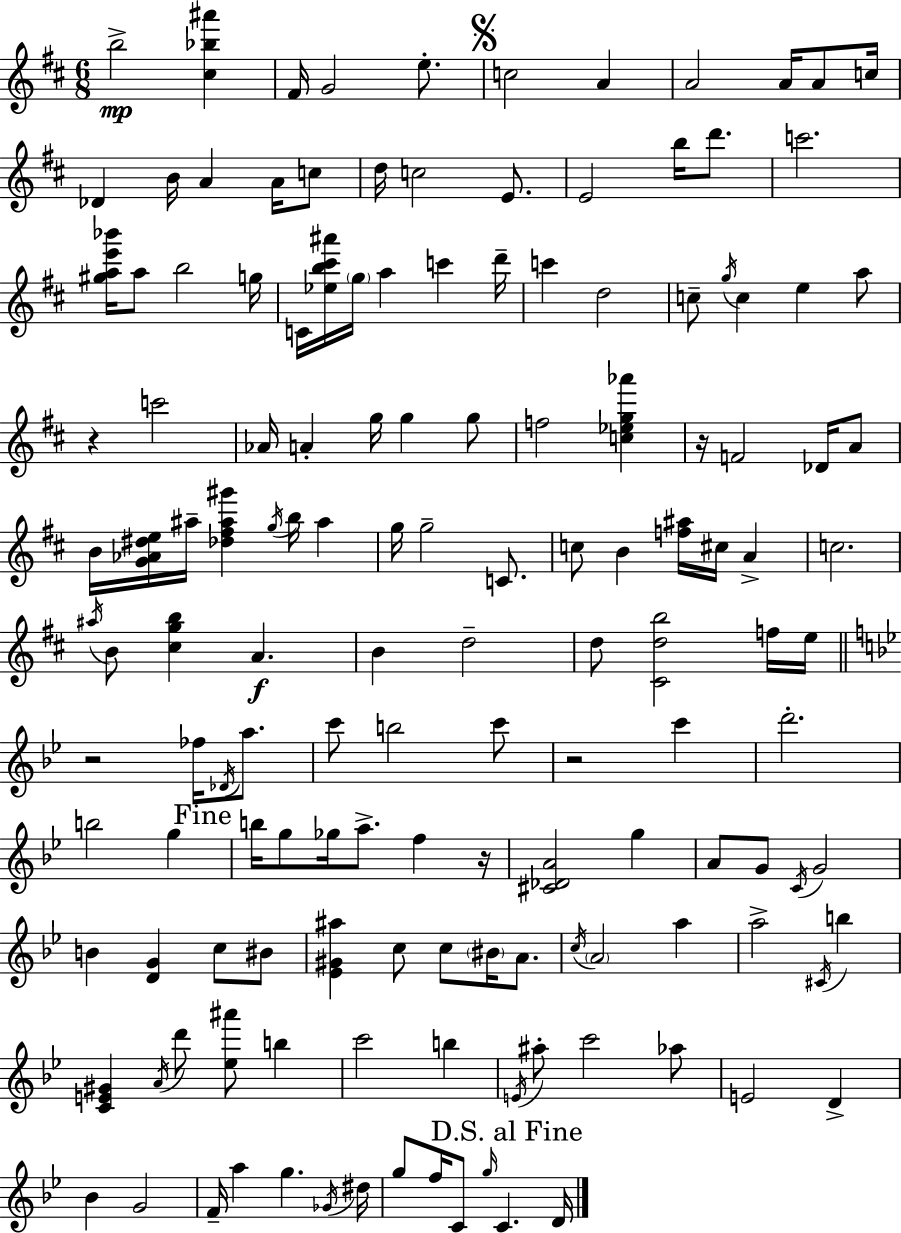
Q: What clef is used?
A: treble